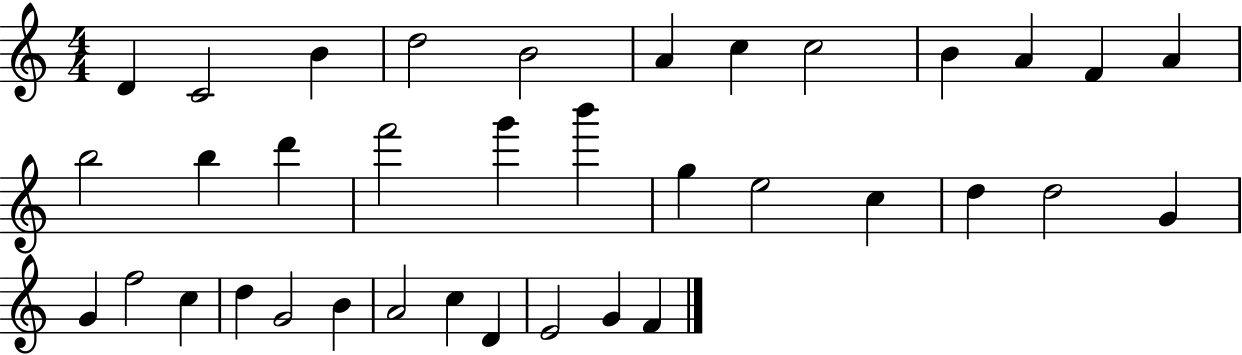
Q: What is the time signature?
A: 4/4